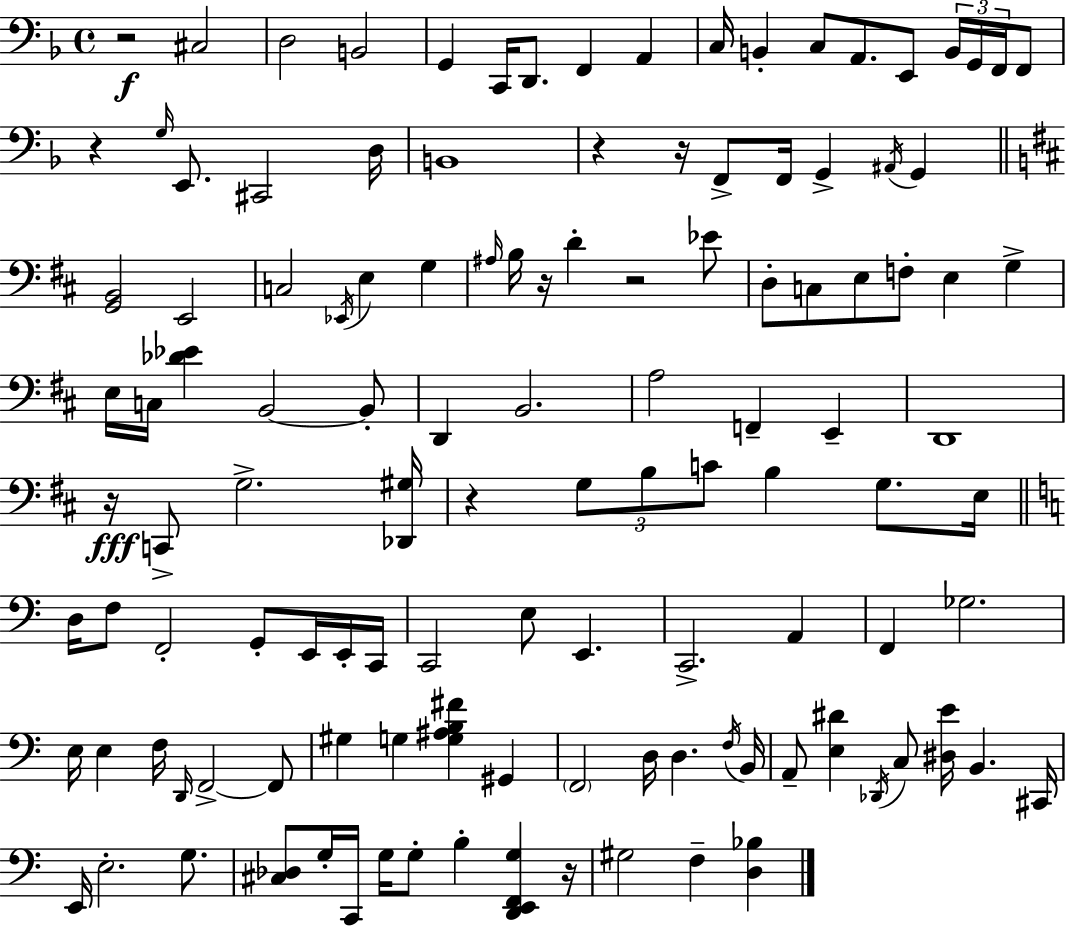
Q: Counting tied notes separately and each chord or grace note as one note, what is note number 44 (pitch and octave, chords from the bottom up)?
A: E3